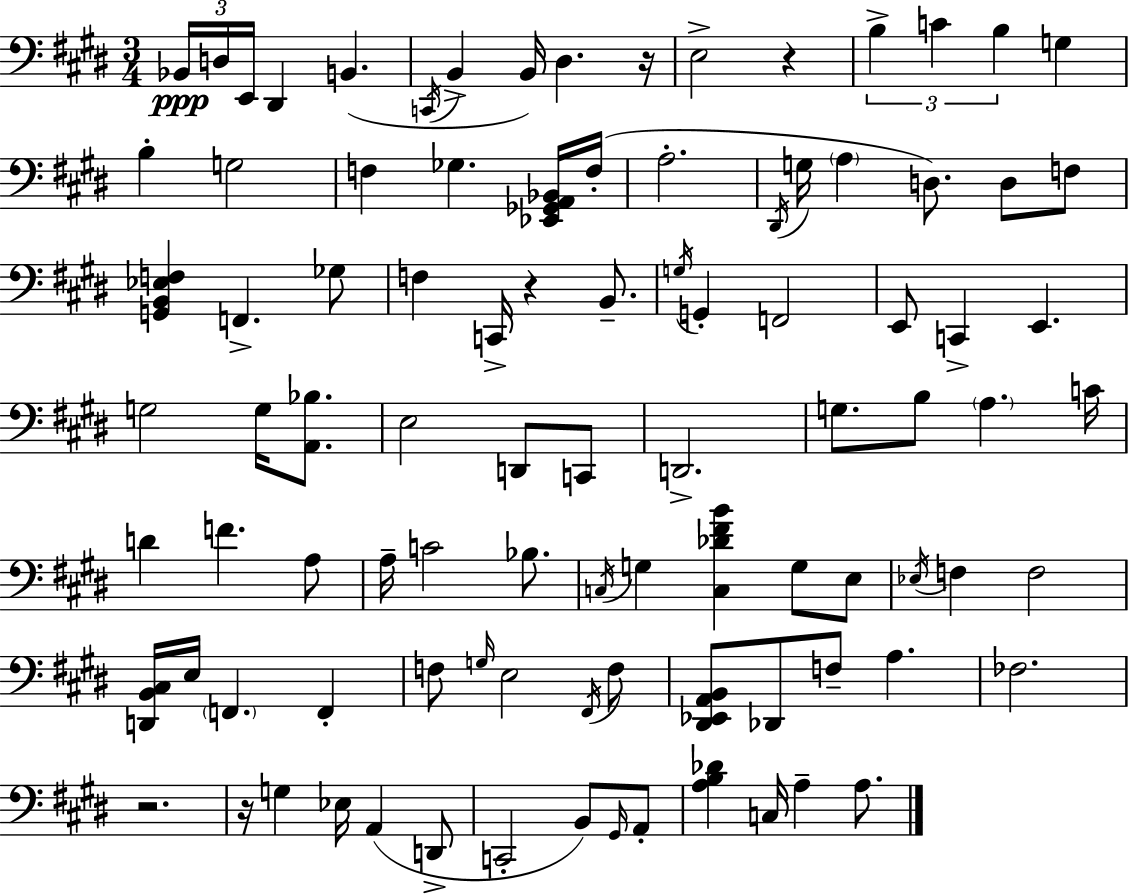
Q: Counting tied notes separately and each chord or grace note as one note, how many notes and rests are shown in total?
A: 95